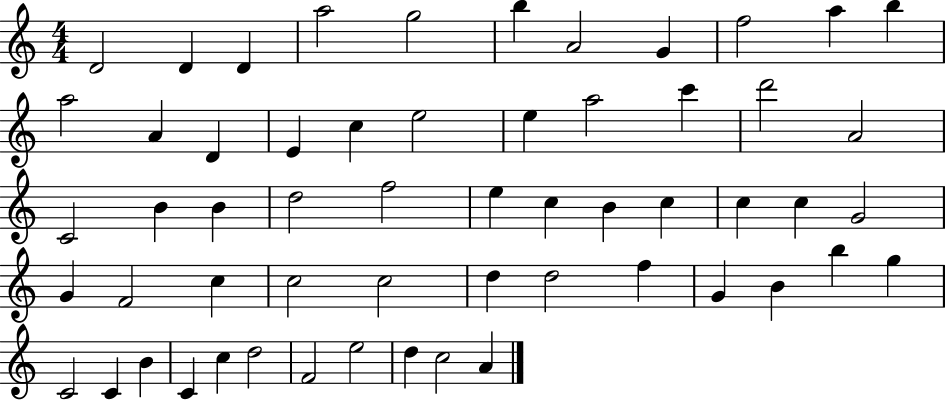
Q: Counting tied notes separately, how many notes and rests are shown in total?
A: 57